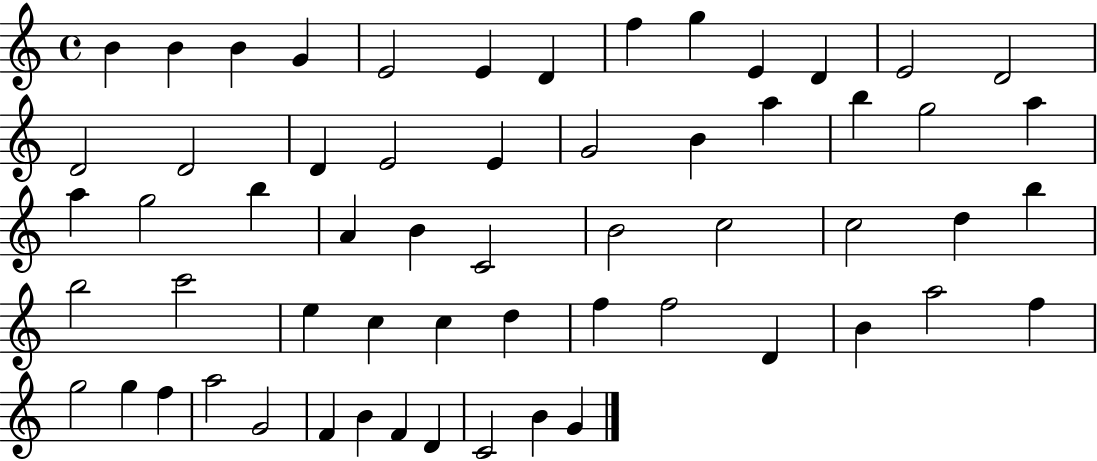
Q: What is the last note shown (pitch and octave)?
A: G4